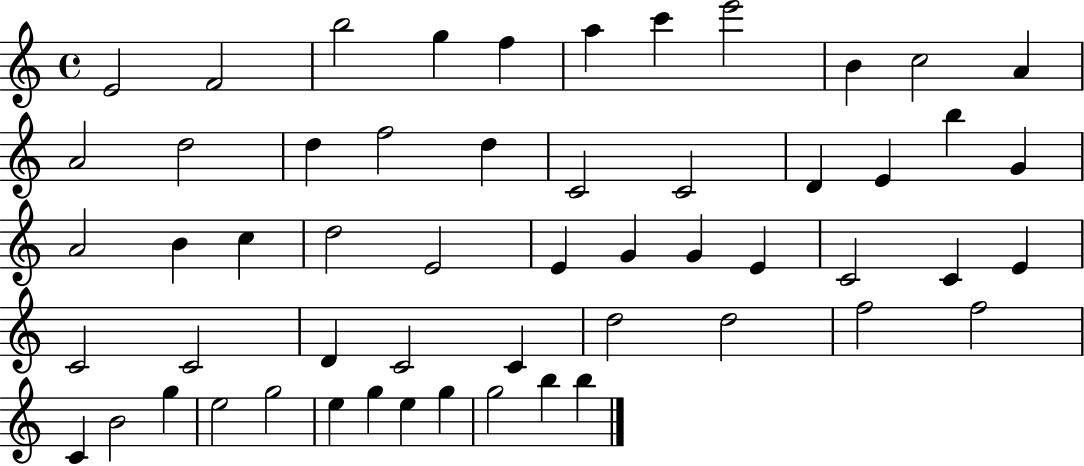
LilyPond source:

{
  \clef treble
  \time 4/4
  \defaultTimeSignature
  \key c \major
  e'2 f'2 | b''2 g''4 f''4 | a''4 c'''4 e'''2 | b'4 c''2 a'4 | \break a'2 d''2 | d''4 f''2 d''4 | c'2 c'2 | d'4 e'4 b''4 g'4 | \break a'2 b'4 c''4 | d''2 e'2 | e'4 g'4 g'4 e'4 | c'2 c'4 e'4 | \break c'2 c'2 | d'4 c'2 c'4 | d''2 d''2 | f''2 f''2 | \break c'4 b'2 g''4 | e''2 g''2 | e''4 g''4 e''4 g''4 | g''2 b''4 b''4 | \break \bar "|."
}